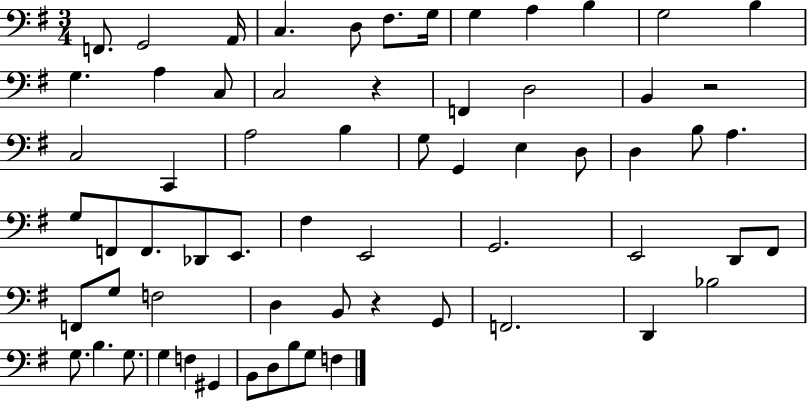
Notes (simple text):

F2/e. G2/h A2/s C3/q. D3/e F#3/e. G3/s G3/q A3/q B3/q G3/h B3/q G3/q. A3/q C3/e C3/h R/q F2/q D3/h B2/q R/h C3/h C2/q A3/h B3/q G3/e G2/q E3/q D3/e D3/q B3/e A3/q. G3/e F2/e F2/e. Db2/e E2/e. F#3/q E2/h G2/h. E2/h D2/e F#2/e F2/e G3/e F3/h D3/q B2/e R/q G2/e F2/h. D2/q Bb3/h G3/e. B3/q. G3/e. G3/q F3/q G#2/q B2/e D3/e B3/e G3/e F3/q